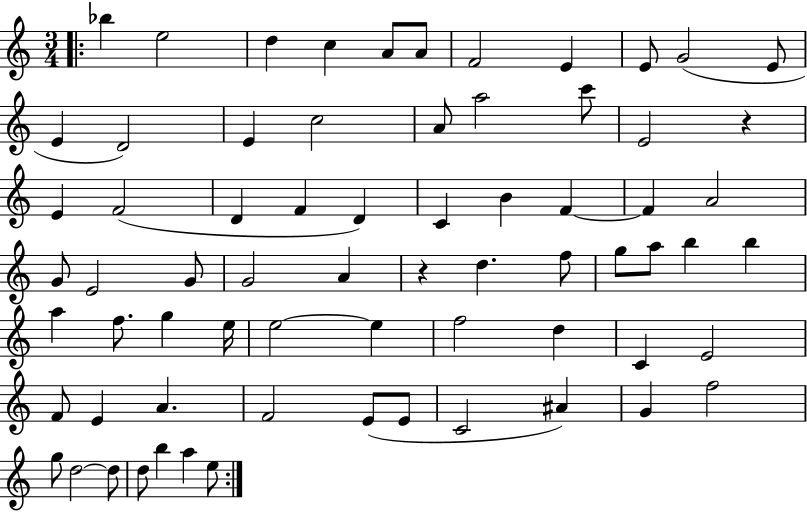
Bb5/q E5/h D5/q C5/q A4/e A4/e F4/h E4/q E4/e G4/h E4/e E4/q D4/h E4/q C5/h A4/e A5/h C6/e E4/h R/q E4/q F4/h D4/q F4/q D4/q C4/q B4/q F4/q F4/q A4/h G4/e E4/h G4/e G4/h A4/q R/q D5/q. F5/e G5/e A5/e B5/q B5/q A5/q F5/e. G5/q E5/s E5/h E5/q F5/h D5/q C4/q E4/h F4/e E4/q A4/q. F4/h E4/e E4/e C4/h A#4/q G4/q F5/h G5/e D5/h D5/e D5/e B5/q A5/q E5/e